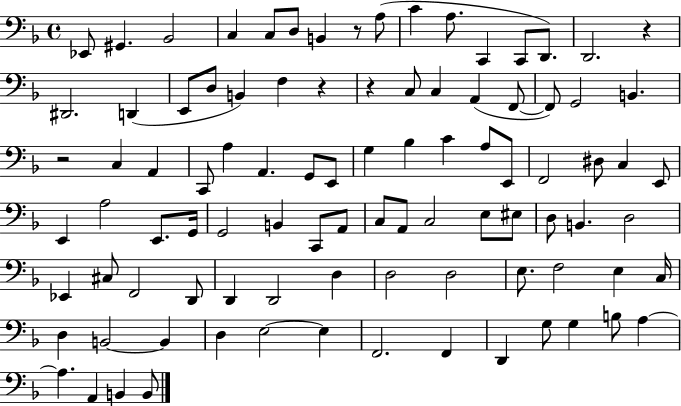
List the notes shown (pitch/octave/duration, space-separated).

Eb2/e G#2/q. Bb2/h C3/q C3/e D3/e B2/q R/e A3/e C4/q A3/e. C2/q C2/e D2/e. D2/h. R/q D#2/h. D2/q E2/e D3/e B2/q F3/q R/q R/q C3/e C3/q A2/q F2/e F2/e G2/h B2/q. R/h C3/q A2/q C2/e A3/q A2/q. G2/e E2/e G3/q Bb3/q C4/q A3/e E2/e F2/h D#3/e C3/q E2/e E2/q A3/h E2/e. G2/s G2/h B2/q C2/e A2/e C3/e A2/e C3/h E3/e E#3/e D3/e B2/q. D3/h Eb2/q C#3/e F2/h D2/e D2/q D2/h D3/q D3/h D3/h E3/e. F3/h E3/q C3/s D3/q B2/h B2/q D3/q E3/h E3/q F2/h. F2/q D2/q G3/e G3/q B3/e A3/q A3/q. A2/q B2/q B2/e